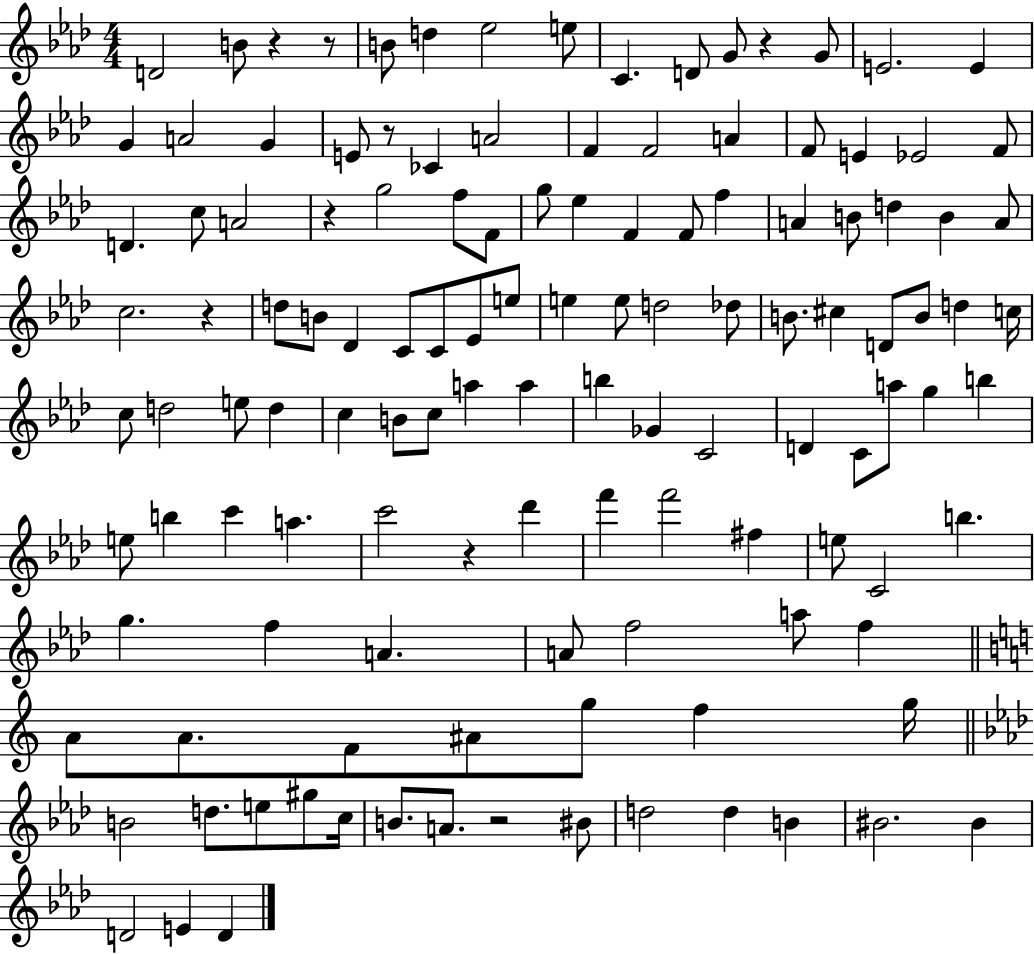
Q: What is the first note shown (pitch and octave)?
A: D4